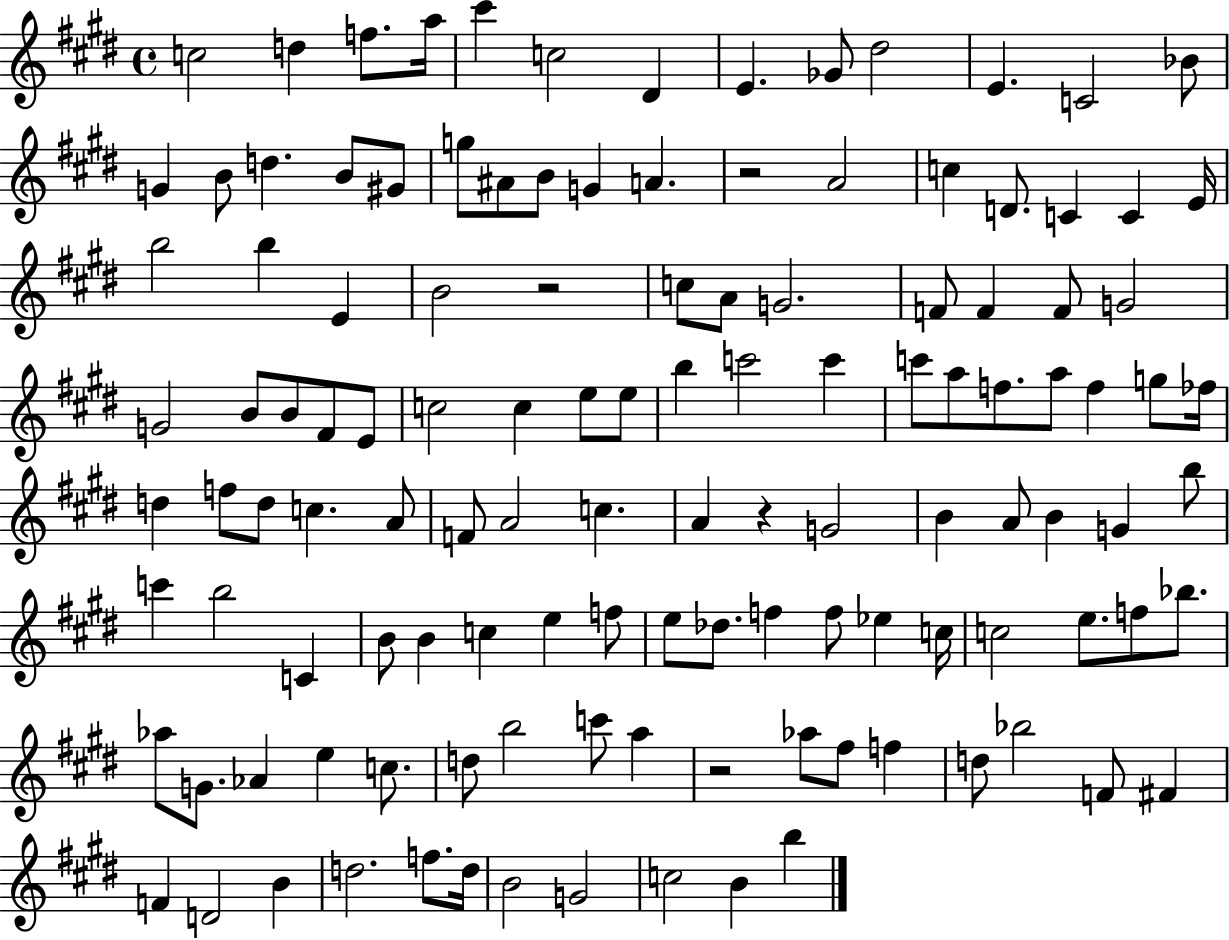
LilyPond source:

{
  \clef treble
  \time 4/4
  \defaultTimeSignature
  \key e \major
  c''2 d''4 f''8. a''16 | cis'''4 c''2 dis'4 | e'4. ges'8 dis''2 | e'4. c'2 bes'8 | \break g'4 b'8 d''4. b'8 gis'8 | g''8 ais'8 b'8 g'4 a'4. | r2 a'2 | c''4 d'8. c'4 c'4 e'16 | \break b''2 b''4 e'4 | b'2 r2 | c''8 a'8 g'2. | f'8 f'4 f'8 g'2 | \break g'2 b'8 b'8 fis'8 e'8 | c''2 c''4 e''8 e''8 | b''4 c'''2 c'''4 | c'''8 a''8 f''8. a''8 f''4 g''8 fes''16 | \break d''4 f''8 d''8 c''4. a'8 | f'8 a'2 c''4. | a'4 r4 g'2 | b'4 a'8 b'4 g'4 b''8 | \break c'''4 b''2 c'4 | b'8 b'4 c''4 e''4 f''8 | e''8 des''8. f''4 f''8 ees''4 c''16 | c''2 e''8. f''8 bes''8. | \break aes''8 g'8. aes'4 e''4 c''8. | d''8 b''2 c'''8 a''4 | r2 aes''8 fis''8 f''4 | d''8 bes''2 f'8 fis'4 | \break f'4 d'2 b'4 | d''2. f''8. d''16 | b'2 g'2 | c''2 b'4 b''4 | \break \bar "|."
}